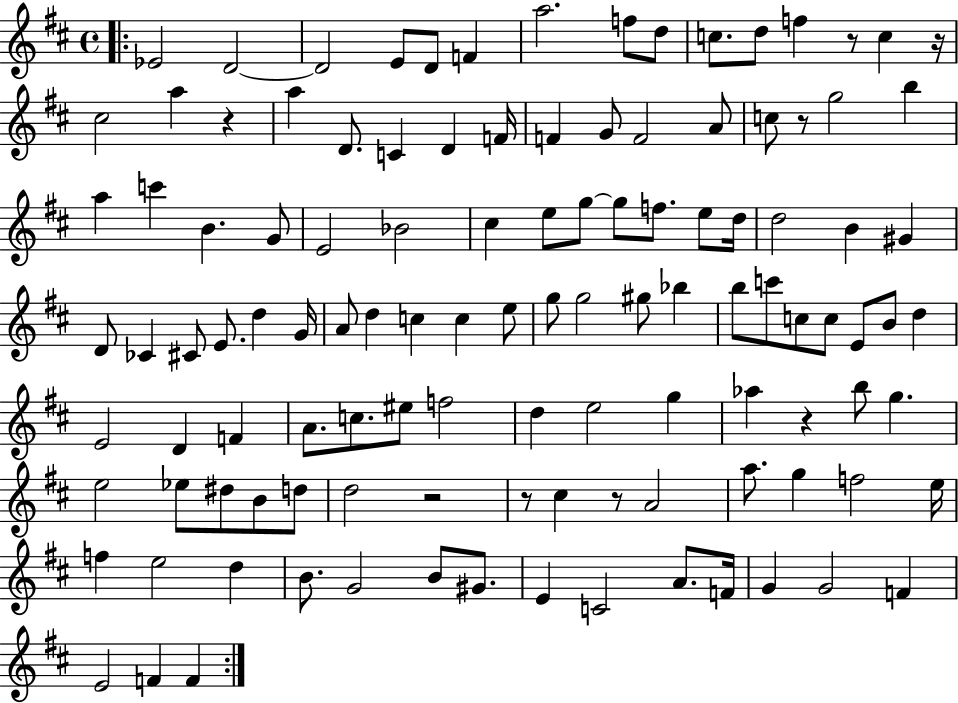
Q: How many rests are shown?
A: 8